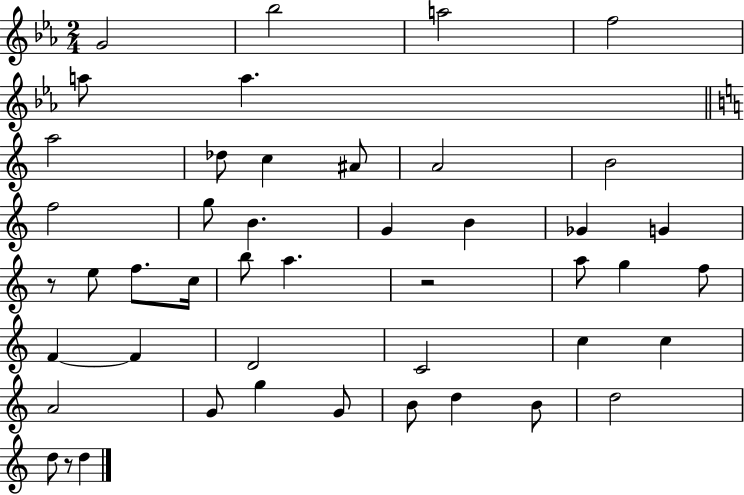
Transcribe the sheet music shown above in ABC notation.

X:1
T:
M:2/4
L:1/8
K:Eb
G4 | b4 | =a4 | f4 |
=a =a3 ||
K:C
a4 | _d c2 ^A | A4 | B4 |
f4 | g B3 | G2 B2 | _G2 =G2 |
z e f3/2 c/2 | b a3 | z4 | a g2 f |
F2- F2 | D4 | C4 | c2 c2 |
A4 | G g2 G | B d2 B | d4 |
d z d2 |]